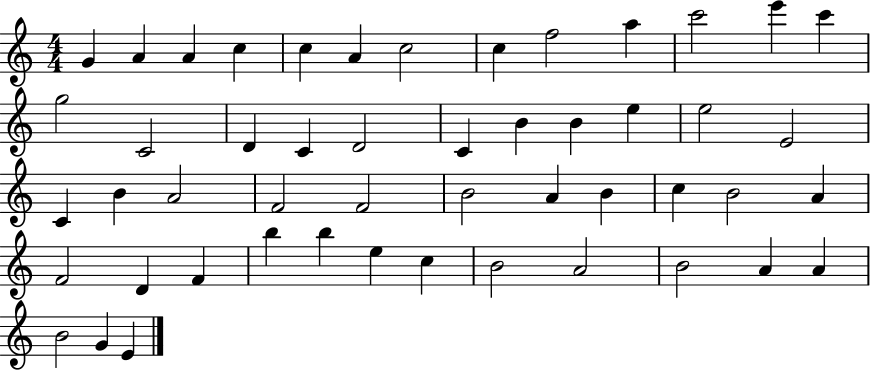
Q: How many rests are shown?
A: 0